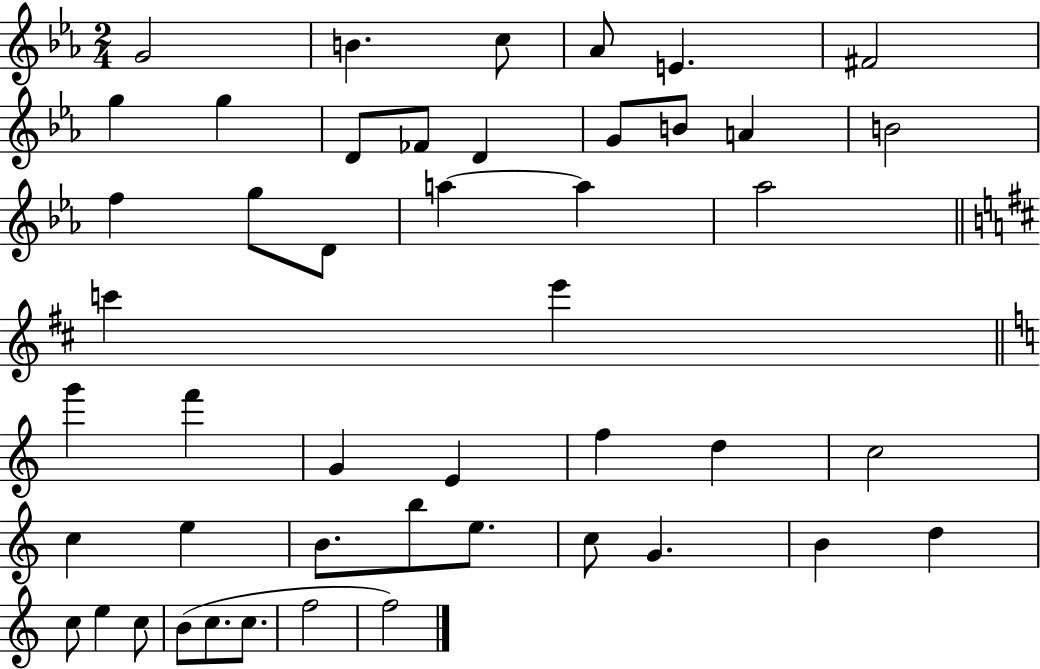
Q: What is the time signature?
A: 2/4